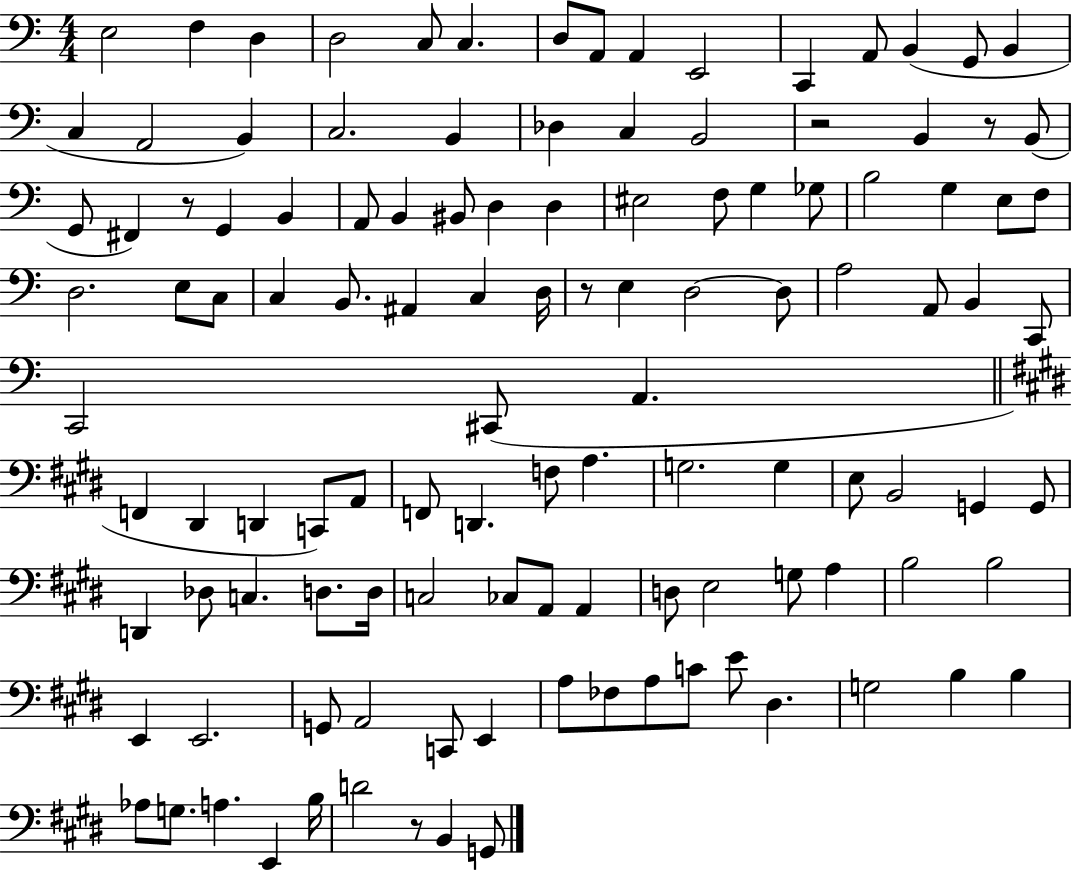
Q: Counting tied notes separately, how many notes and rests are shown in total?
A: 118